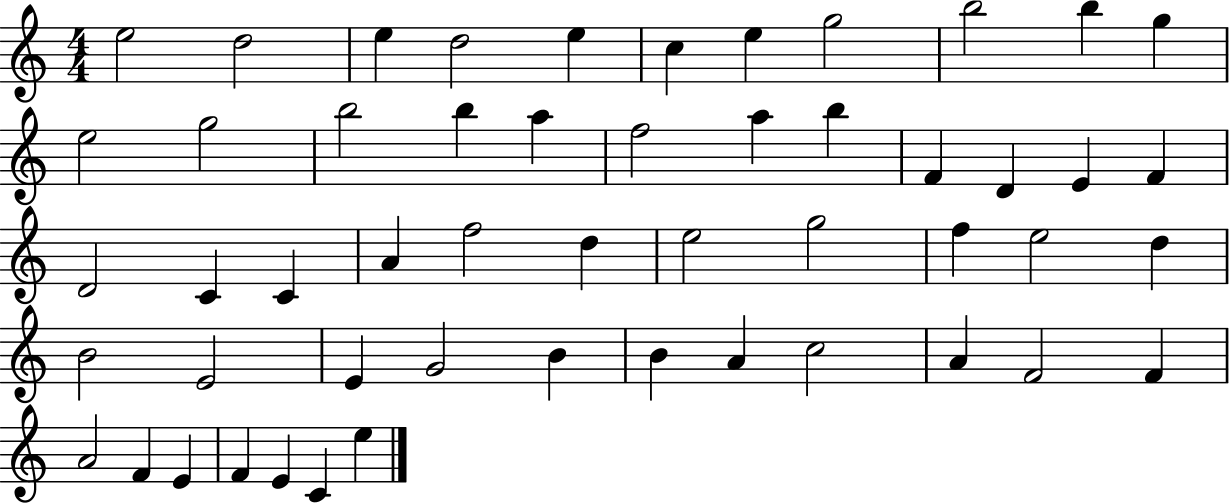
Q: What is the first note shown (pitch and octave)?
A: E5